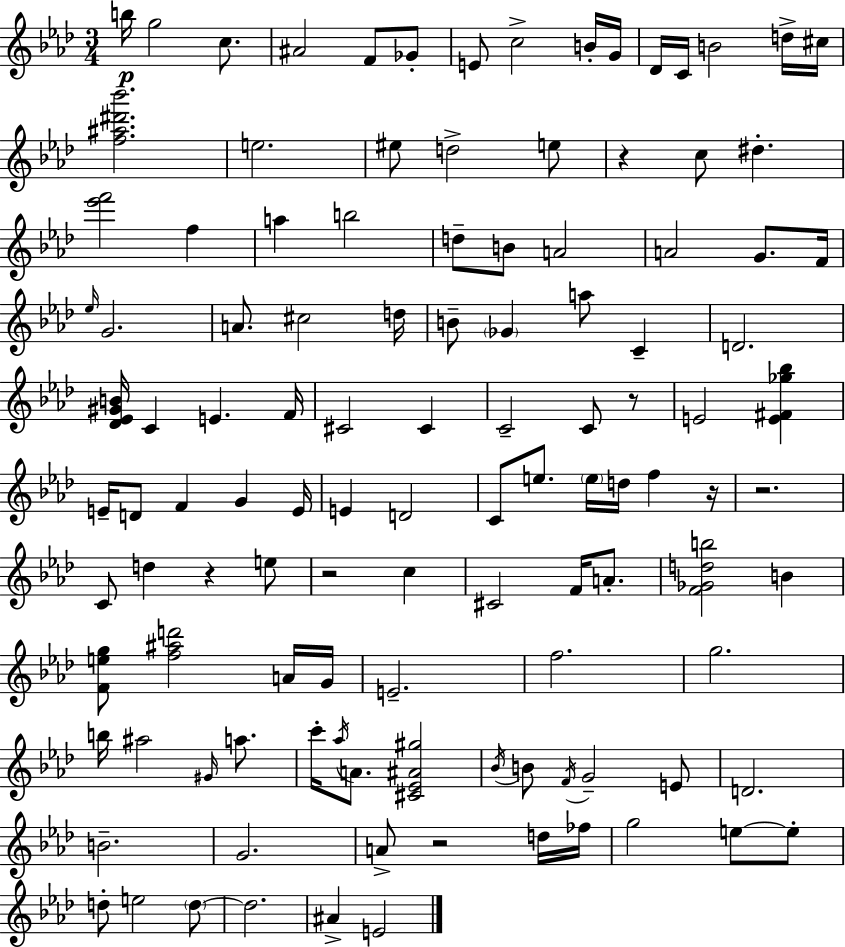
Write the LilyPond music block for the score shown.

{
  \clef treble
  \numericTimeSignature
  \time 3/4
  \key f \minor
  b''16\p g''2 c''8. | ais'2 f'8 ges'8-. | e'8 c''2-> b'16-. g'16 | des'16 c'16 b'2 d''16-> cis''16 | \break <f'' ais'' dis''' bes'''>2. | e''2. | eis''8 d''2-> e''8 | r4 c''8 dis''4.-. | \break <ees''' f'''>2 f''4 | a''4 b''2 | d''8-- b'8 a'2 | a'2 g'8. f'16 | \break \grace { ees''16 } g'2. | a'8. cis''2 d''16 | b'8-- \parenthesize ges'4 a''8 c'4-- | d'2. | \break <des' ees' gis' b'>16 c'4 e'4. f'16 | cis'2 cis'4 | c'2-- c'8 r8 | e'2 <e' fis' ges'' bes''>4 | \break e'16-- d'8 f'4 g'4 e'16 | e'4 d'2 | c'8 e''8. \parenthesize e''16 d''16 f''4 r16 | r2. | \break c'8 d''4 r4 e''8 | r2 c''4 | cis'2 f'16 a'8.-. | <f' ges' d'' b''>2 b'4 | \break <f' e'' g''>8 <f'' ais'' d'''>2 a'16 g'16 | e'2.-- | f''2. | g''2. | \break b''16 ais''2 \grace { gis'16 } a''8. | c'''16-. \acciaccatura { aes''16 } a'8. <cis' ees' ais' gis''>2 | \acciaccatura { bes'16 } b'8 \acciaccatura { f'16 } g'2-- e'8 | d'2. | \break b'2.-- | g'2. | a'8-> r2 d''16 fes''16 | g''2 e''8~ e''8-. | \break d''8-. e''2 \parenthesize d''8~ | d''2. | ais'4-> e'2 | \bar "|."
}